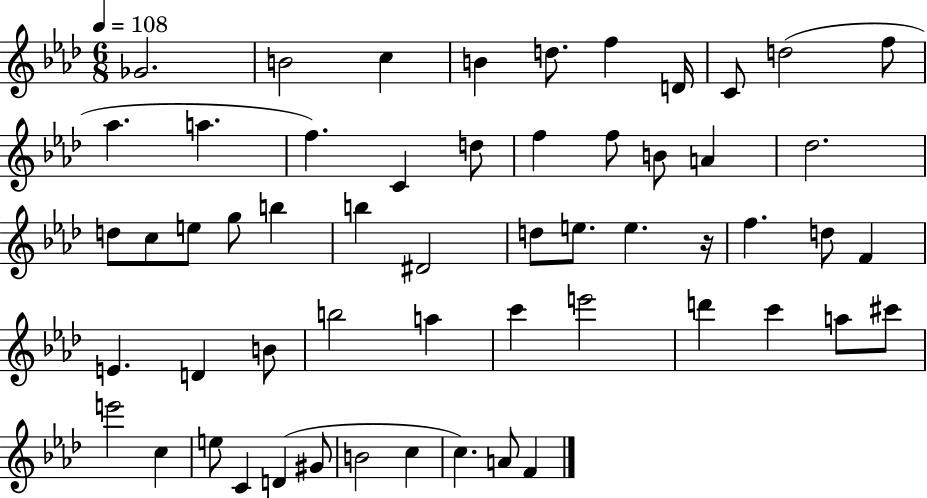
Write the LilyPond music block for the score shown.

{
  \clef treble
  \numericTimeSignature
  \time 6/8
  \key aes \major
  \tempo 4 = 108
  ges'2. | b'2 c''4 | b'4 d''8. f''4 d'16 | c'8 d''2( f''8 | \break aes''4. a''4. | f''4.) c'4 d''8 | f''4 f''8 b'8 a'4 | des''2. | \break d''8 c''8 e''8 g''8 b''4 | b''4 dis'2 | d''8 e''8. e''4. r16 | f''4. d''8 f'4 | \break e'4. d'4 b'8 | b''2 a''4 | c'''4 e'''2 | d'''4 c'''4 a''8 cis'''8 | \break e'''2 c''4 | e''8 c'4 d'4( gis'8 | b'2 c''4 | c''4.) a'8 f'4 | \break \bar "|."
}